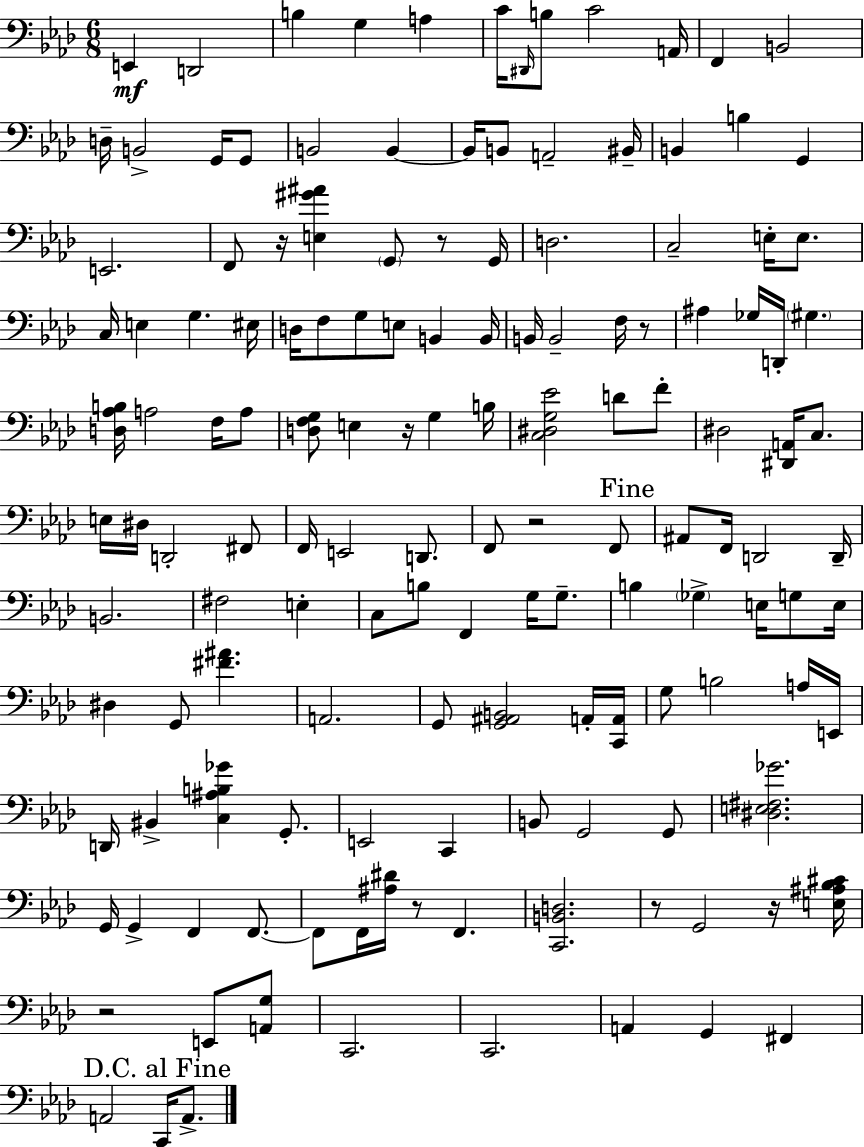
E2/q D2/h B3/q G3/q A3/q C4/s {D#2/s} B3/e C4/h A2/s F2/q B2/h D3/s B2/h G2/s G2/e B2/h B2/q B2/s B2/e A2/h B#2/s B2/q B3/q G2/q E2/h. F2/e R/s [E3,G#4,A#4]/q G2/e R/e G2/s D3/h. C3/h E3/s E3/e. C3/s E3/q G3/q. E#3/s D3/s F3/e G3/e E3/e B2/q B2/s B2/s B2/h F3/s R/e A#3/q Gb3/s D2/s G#3/q. [D3,Ab3,B3]/s A3/h F3/s A3/e [D3,F3,G3]/e E3/q R/s G3/q B3/s [C3,D#3,G3,Eb4]/h D4/e F4/e D#3/h [D#2,A2]/s C3/e. E3/s D#3/s D2/h F#2/e F2/s E2/h D2/e. F2/e R/h F2/e A#2/e F2/s D2/h D2/s B2/h. F#3/h E3/q C3/e B3/e F2/q G3/s G3/e. B3/q Gb3/q E3/s G3/e E3/s D#3/q G2/e [F#4,A#4]/q. A2/h. G2/e [G2,A#2,B2]/h A2/s [C2,A2]/s G3/e B3/h A3/s E2/s D2/s B#2/q [C3,A#3,B3,Gb4]/q G2/e. E2/h C2/q B2/e G2/h G2/e [D#3,E3,F#3,Gb4]/h. G2/s G2/q F2/q F2/e. F2/e F2/s [A#3,D#4]/s R/e F2/q. [C2,B2,D3]/h. R/e G2/h R/s [E3,A#3,Bb3,C#4]/s R/h E2/e [A2,G3]/e C2/h. C2/h. A2/q G2/q F#2/q A2/h C2/s A2/e.